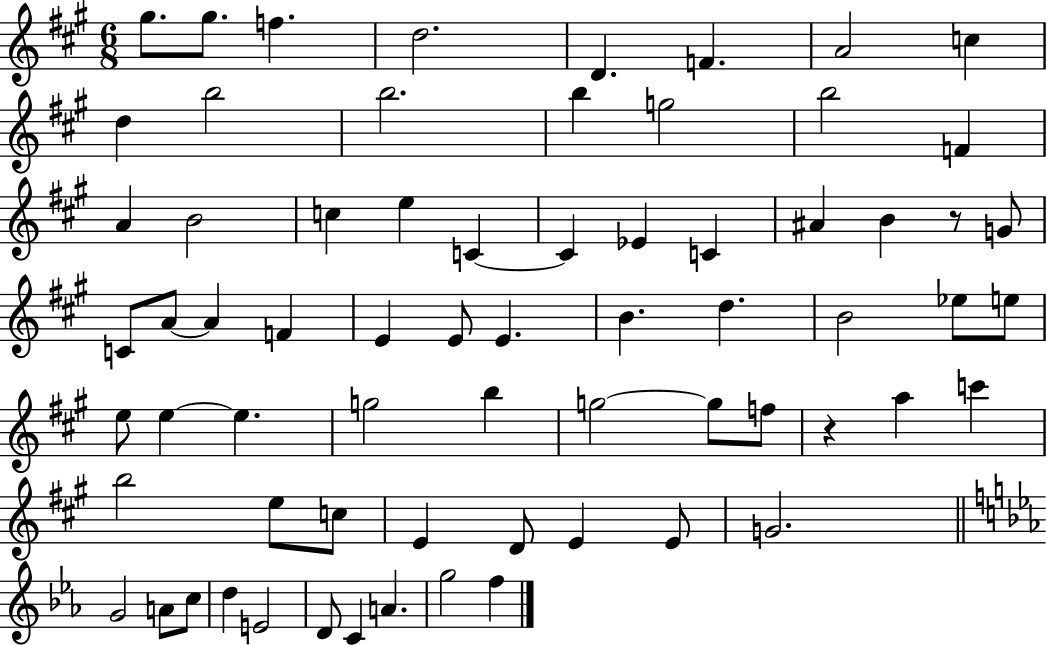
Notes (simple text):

G#5/e. G#5/e. F5/q. D5/h. D4/q. F4/q. A4/h C5/q D5/q B5/h B5/h. B5/q G5/h B5/h F4/q A4/q B4/h C5/q E5/q C4/q C4/q Eb4/q C4/q A#4/q B4/q R/e G4/e C4/e A4/e A4/q F4/q E4/q E4/e E4/q. B4/q. D5/q. B4/h Eb5/e E5/e E5/e E5/q E5/q. G5/h B5/q G5/h G5/e F5/e R/q A5/q C6/q B5/h E5/e C5/e E4/q D4/e E4/q E4/e G4/h. G4/h A4/e C5/e D5/q E4/h D4/e C4/q A4/q. G5/h F5/q